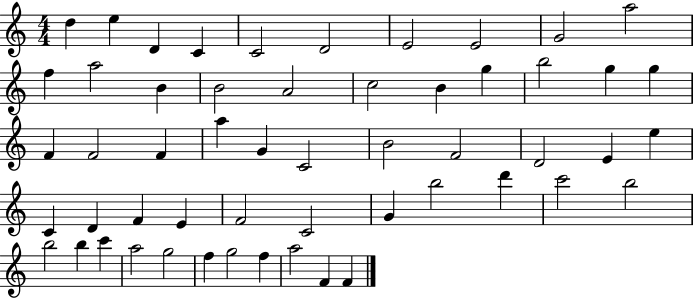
X:1
T:
M:4/4
L:1/8
K:C
d2 e2 D2 C2 | C4 D4 | E4 E4 | G4 a4 |
f2 a4 B2 | B4 A4 | c4 B2 g2 | b4 g2 g2 |
F2 F4 F2 | a2 G2 C4 | B4 F4 | D4 E2 e2 |
C2 D2 F2 E2 | F4 C4 | G2 b4 d'2 | c'4 b4 |
b4 b2 c'2 | a4 g4 | f2 g4 f2 | a4 F2 F2 |]